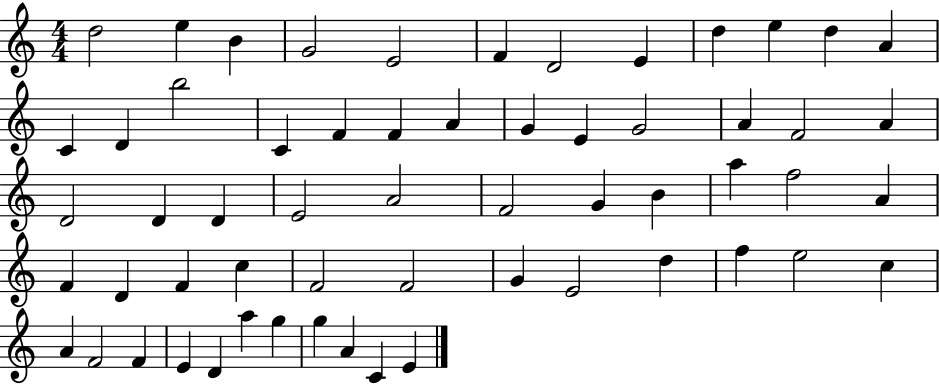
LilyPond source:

{
  \clef treble
  \numericTimeSignature
  \time 4/4
  \key c \major
  d''2 e''4 b'4 | g'2 e'2 | f'4 d'2 e'4 | d''4 e''4 d''4 a'4 | \break c'4 d'4 b''2 | c'4 f'4 f'4 a'4 | g'4 e'4 g'2 | a'4 f'2 a'4 | \break d'2 d'4 d'4 | e'2 a'2 | f'2 g'4 b'4 | a''4 f''2 a'4 | \break f'4 d'4 f'4 c''4 | f'2 f'2 | g'4 e'2 d''4 | f''4 e''2 c''4 | \break a'4 f'2 f'4 | e'4 d'4 a''4 g''4 | g''4 a'4 c'4 e'4 | \bar "|."
}